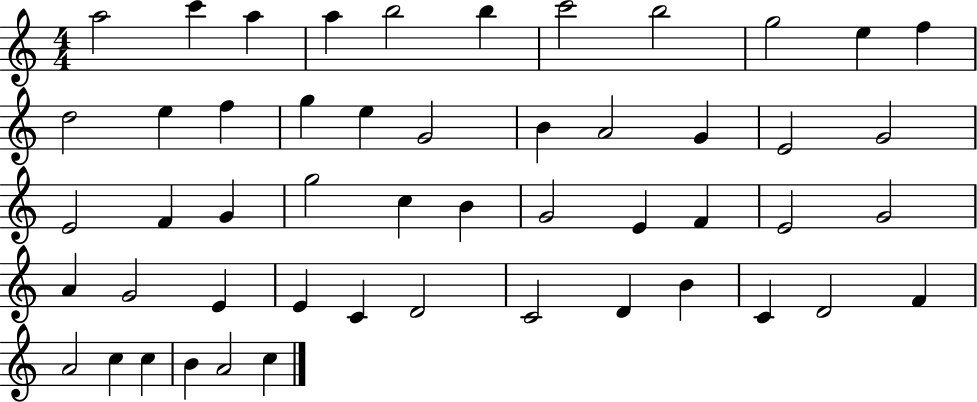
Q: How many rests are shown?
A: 0